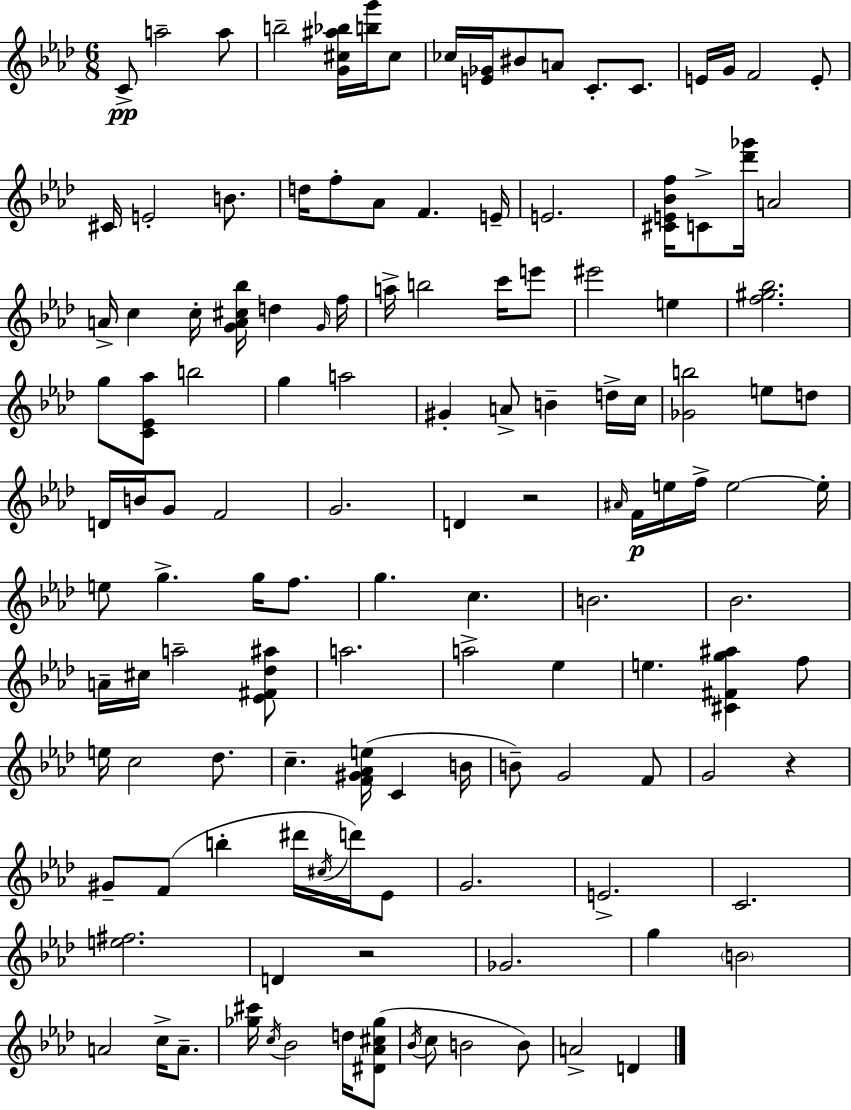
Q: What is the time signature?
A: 6/8